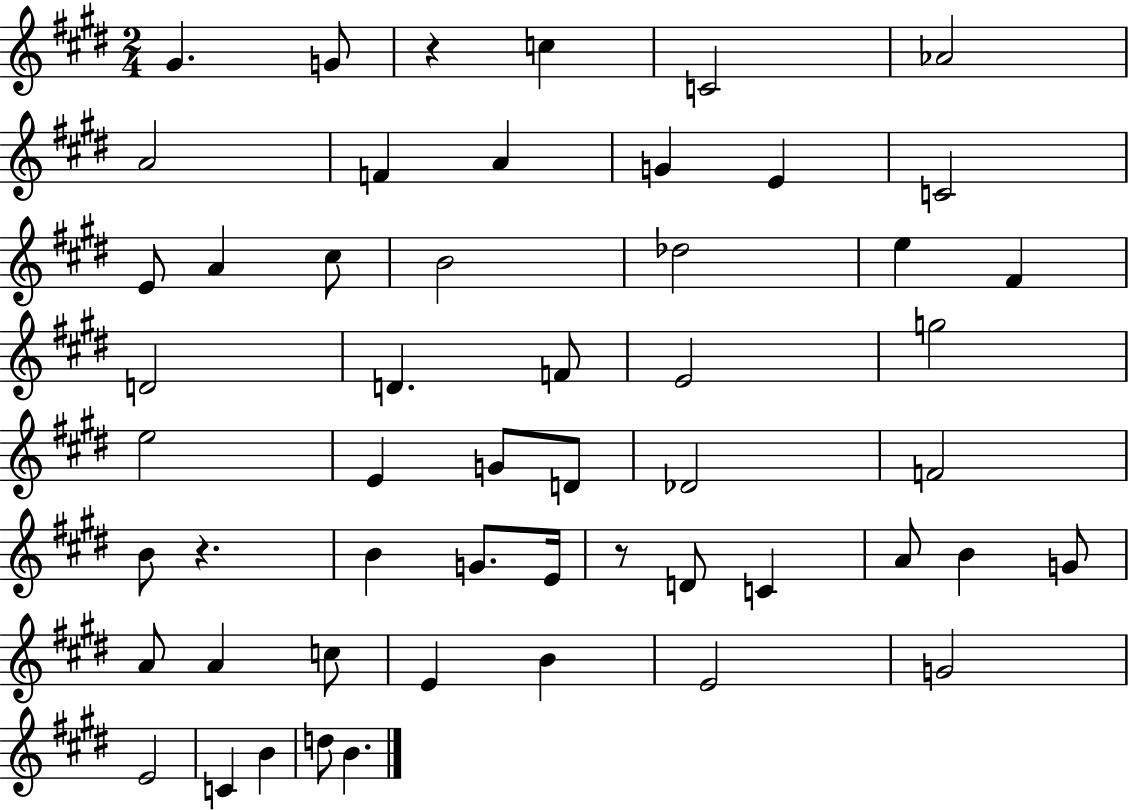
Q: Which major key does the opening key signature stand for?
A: E major